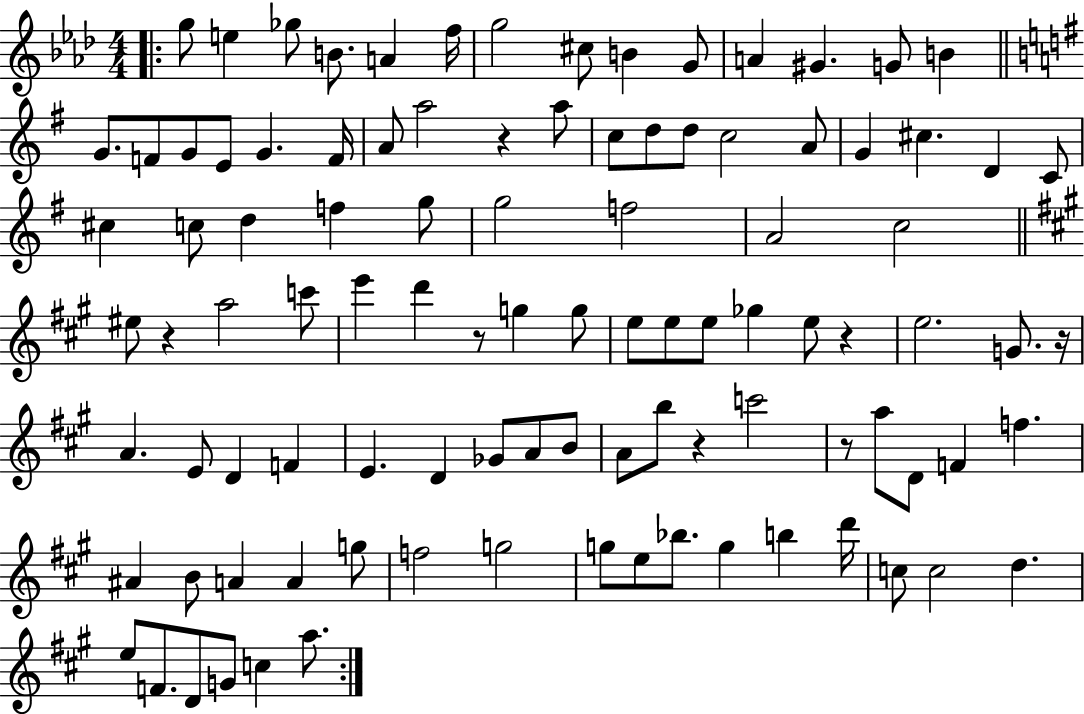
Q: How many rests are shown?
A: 7